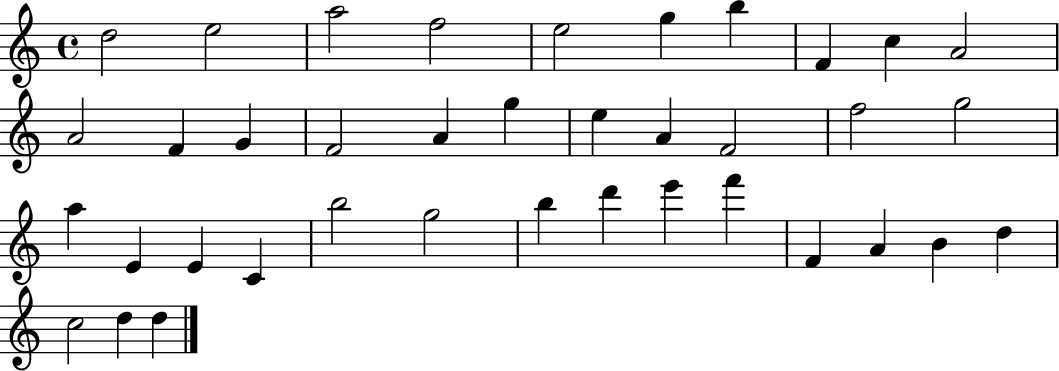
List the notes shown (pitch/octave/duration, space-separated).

D5/h E5/h A5/h F5/h E5/h G5/q B5/q F4/q C5/q A4/h A4/h F4/q G4/q F4/h A4/q G5/q E5/q A4/q F4/h F5/h G5/h A5/q E4/q E4/q C4/q B5/h G5/h B5/q D6/q E6/q F6/q F4/q A4/q B4/q D5/q C5/h D5/q D5/q